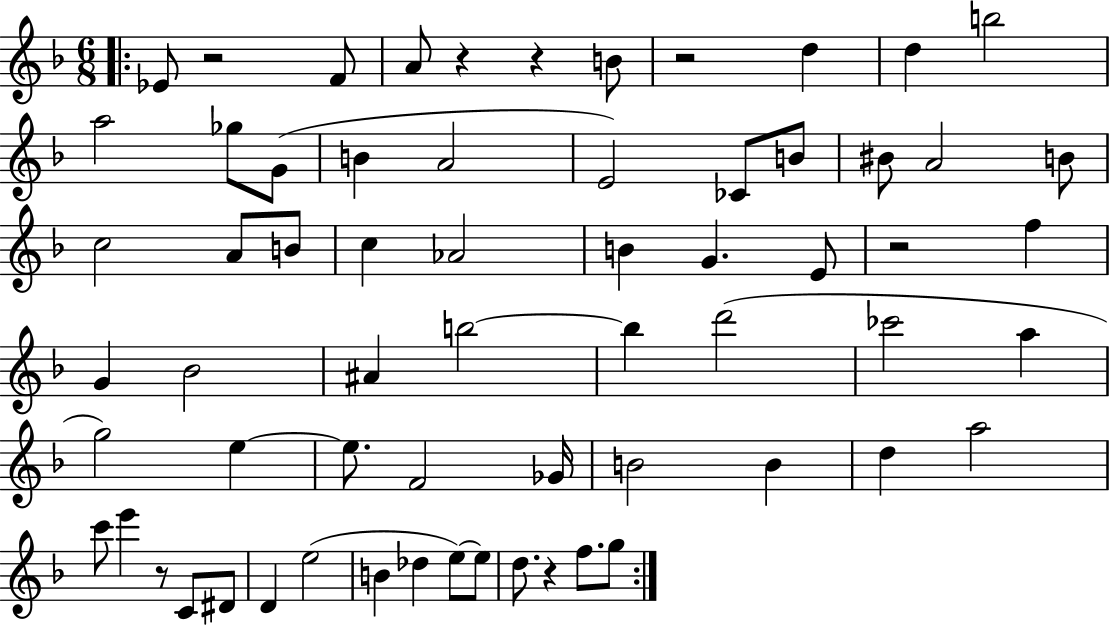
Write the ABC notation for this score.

X:1
T:
M:6/8
L:1/8
K:F
|: _E z4 F | A z2 z2 =B | z4 d2 | d2 =b4 |
a4 _g (=G | =B2 A4 | E4) _C =B | ^B A4 =B |
c4 A =B | c2 _A4 | =B2 G3 E | z4 f2 |
G2 B4 | ^A2 =b4- | =b2 (d'4 | _c'4 a2 |
g4) e2- | e3/2 F4 _G/2 | =B4 =B2 | d2 a4 |
c' e'2 z C ^D | D2 (e4 | =B2 _d2 e-) e | d3/2 z2 f3/2 g :|